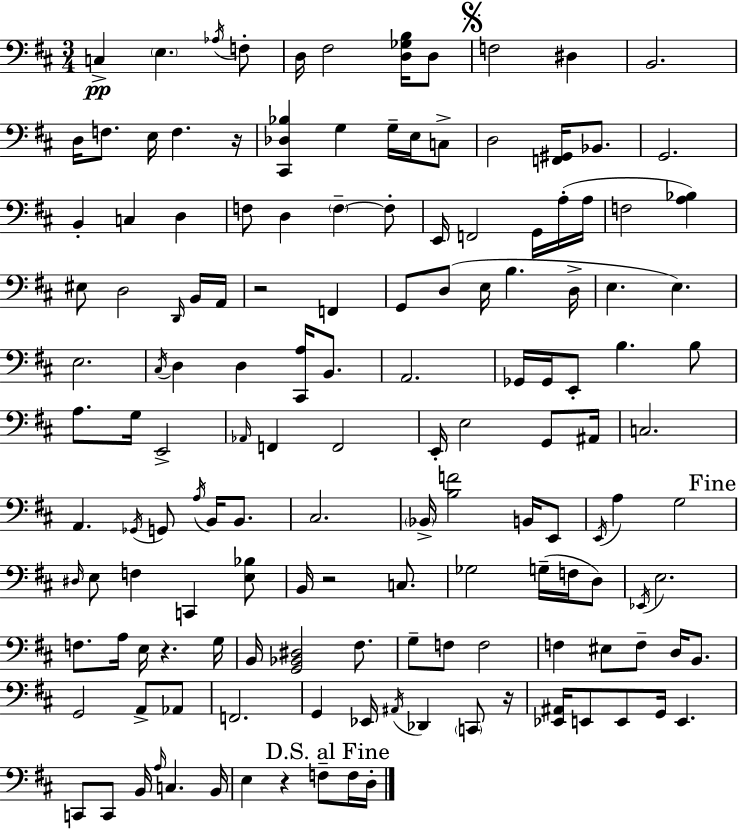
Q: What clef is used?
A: bass